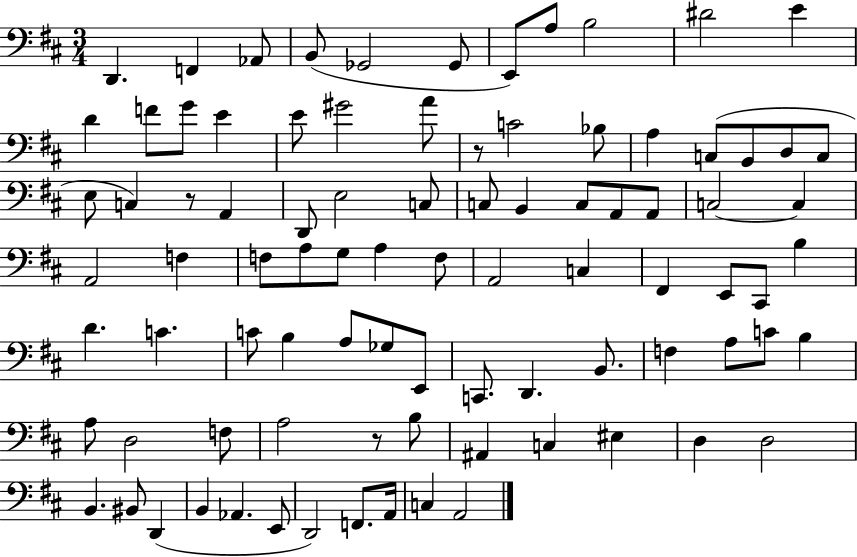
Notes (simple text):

D2/q. F2/q Ab2/e B2/e Gb2/h Gb2/e E2/e A3/e B3/h D#4/h E4/q D4/q F4/e G4/e E4/q E4/e G#4/h A4/e R/e C4/h Bb3/e A3/q C3/e B2/e D3/e C3/e E3/e C3/q R/e A2/q D2/e E3/h C3/e C3/e B2/q C3/e A2/e A2/e C3/h C3/q A2/h F3/q F3/e A3/e G3/e A3/q F3/e A2/h C3/q F#2/q E2/e C#2/e B3/q D4/q. C4/q. C4/e B3/q A3/e Gb3/e E2/e C2/e. D2/q. B2/e. F3/q A3/e C4/e B3/q A3/e D3/h F3/e A3/h R/e B3/e A#2/q C3/q E#3/q D3/q D3/h B2/q. B#2/e D2/q B2/q Ab2/q. E2/e D2/h F2/e. A2/s C3/q A2/h